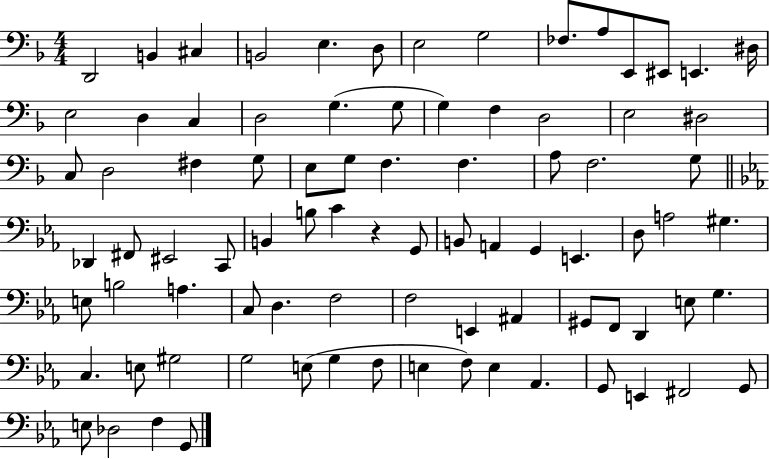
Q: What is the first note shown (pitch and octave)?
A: D2